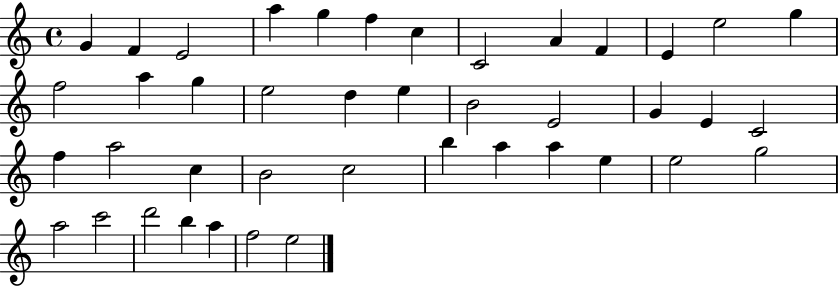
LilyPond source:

{
  \clef treble
  \time 4/4
  \defaultTimeSignature
  \key c \major
  g'4 f'4 e'2 | a''4 g''4 f''4 c''4 | c'2 a'4 f'4 | e'4 e''2 g''4 | \break f''2 a''4 g''4 | e''2 d''4 e''4 | b'2 e'2 | g'4 e'4 c'2 | \break f''4 a''2 c''4 | b'2 c''2 | b''4 a''4 a''4 e''4 | e''2 g''2 | \break a''2 c'''2 | d'''2 b''4 a''4 | f''2 e''2 | \bar "|."
}